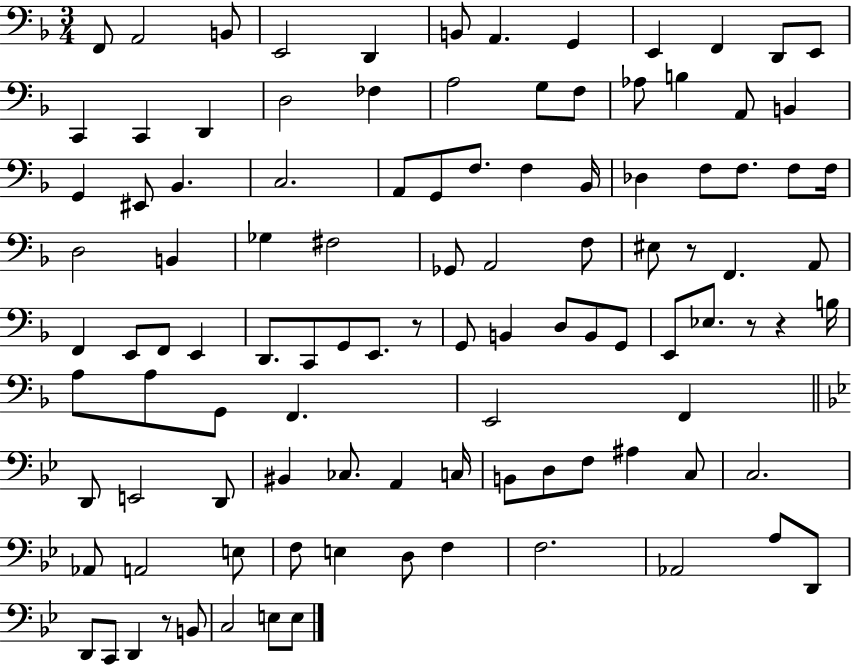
F2/e A2/h B2/e E2/h D2/q B2/e A2/q. G2/q E2/q F2/q D2/e E2/e C2/q C2/q D2/q D3/h Fb3/q A3/h G3/e F3/e Ab3/e B3/q A2/e B2/q G2/q E#2/e Bb2/q. C3/h. A2/e G2/e F3/e. F3/q Bb2/s Db3/q F3/e F3/e. F3/e F3/s D3/h B2/q Gb3/q F#3/h Gb2/e A2/h F3/e E#3/e R/e F2/q. A2/e F2/q E2/e F2/e E2/q D2/e. C2/e G2/e E2/e. R/e G2/e B2/q D3/e B2/e G2/e E2/e Eb3/e. R/e R/q B3/s A3/e A3/e G2/e F2/q. E2/h F2/q D2/e E2/h D2/e B#2/q Cb3/e. A2/q C3/s B2/e D3/e F3/e A#3/q C3/e C3/h. Ab2/e A2/h E3/e F3/e E3/q D3/e F3/q F3/h. Ab2/h A3/e D2/e D2/e C2/e D2/q R/e B2/e C3/h E3/e E3/e